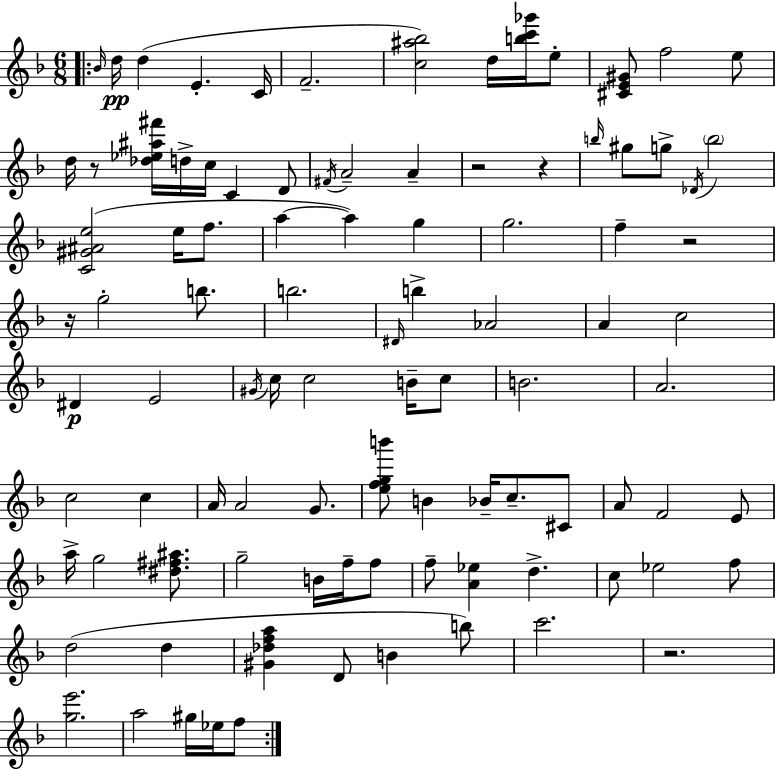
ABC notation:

X:1
T:
M:6/8
L:1/8
K:F
|: {B/2} !pp!d/2 (d2 .E3 C/2 | !tenuto!F6 | [c^ab]4) d/2 [=bc'_g']/2 .e | [^CE^G] f4 e |
d/2 z [_d_e^a^f']/2 !accent!=d/2 c/2 C2 =D | {/^F/2} !tenuto!A4 !tenuto!A2 | z4 z2 | {=b/2} ^g !accent!=g {/_D/2} =b4 |
([C^G^Ae]4 e/2 f3/2 | a2- a2) g2 | g6 | !tenuto!f2 z4 |
z/2 .g4 =b3/2 | =b6 | {^D/2} !accent!=b2 _A4 | A2 c4 |
!p!^D2 E4 | {/^G/2} c/2 c4 !tenuto!=B/2 c | =B6 | A6 |
c4 c2 | A/2 A4 G3/2 | [efg=b'] =B2 !tenuto!_B/2 !tenuto!c3/2 ^C | A F4 E |
!accent!a/2 g4 [^d^f^a]3/2 | !tenuto!g4 =B/2 !tenuto!f/2 f | !tenuto!f [A_e]2 !accent!d3 | c _e4 f |
(d4 d2 | [^G_dfa]2 =D =B2 =b) | c'6 | z6 |
[ge']6 | a4 ^g/2 _e/2 f :|